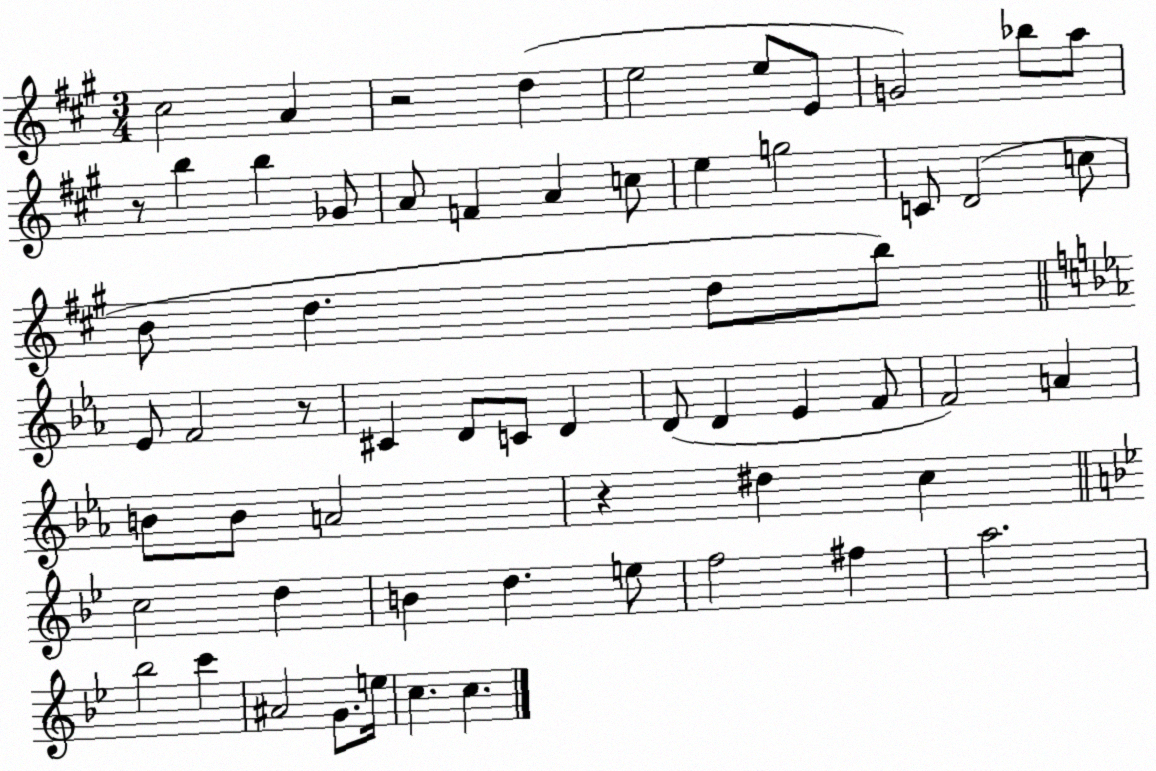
X:1
T:
M:3/4
L:1/8
K:A
c4 A2 | z4 (d2 | e4 e E | =G4) _b a |
z b2 b2 _G | A =F2 A2 =c | e2 =g4 | =C (D4 =c |
B d3 d b) ||
K:Cm
E F4 z | ^C2 D =C D2 | (D D2 E2 F | F4) =A2 |
=B =B =A4 | z2 ^d2 c2 ||
K:Gm
c4 d2 | =B2 d3 =e | f4 ^f2 | a6 |
b4 c'2 | ^A4 G3/2 =e/2 | c3 c3 |]